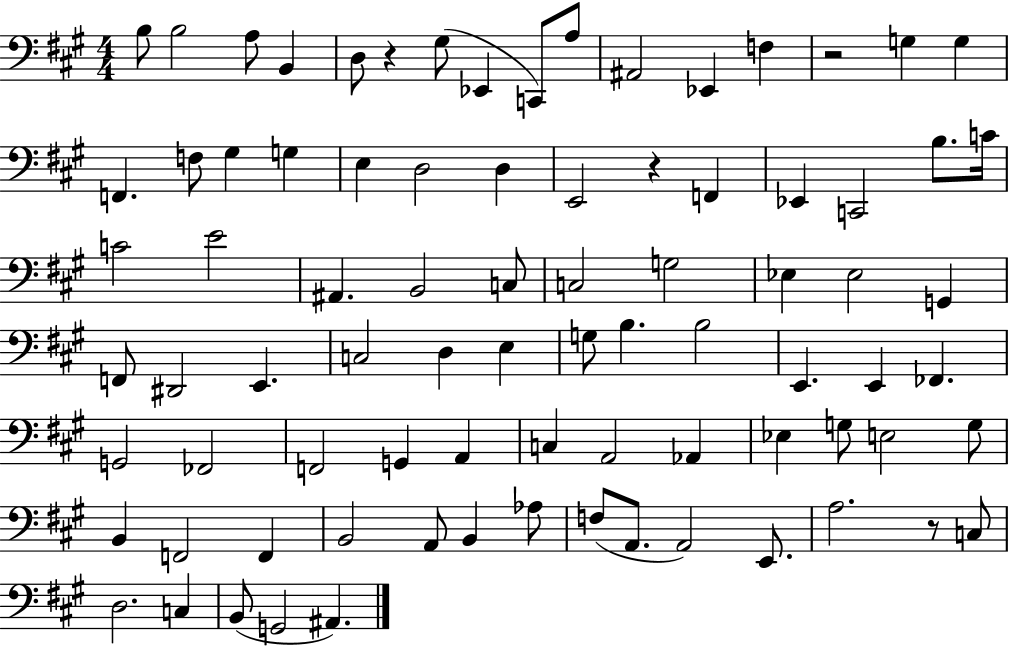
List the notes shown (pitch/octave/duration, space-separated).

B3/e B3/h A3/e B2/q D3/e R/q G#3/e Eb2/q C2/e A3/e A#2/h Eb2/q F3/q R/h G3/q G3/q F2/q. F3/e G#3/q G3/q E3/q D3/h D3/q E2/h R/q F2/q Eb2/q C2/h B3/e. C4/s C4/h E4/h A#2/q. B2/h C3/e C3/h G3/h Eb3/q Eb3/h G2/q F2/e D#2/h E2/q. C3/h D3/q E3/q G3/e B3/q. B3/h E2/q. E2/q Fb2/q. G2/h Fb2/h F2/h G2/q A2/q C3/q A2/h Ab2/q Eb3/q G3/e E3/h G3/e B2/q F2/h F2/q B2/h A2/e B2/q Ab3/e F3/e A2/e. A2/h E2/e. A3/h. R/e C3/e D3/h. C3/q B2/e G2/h A#2/q.